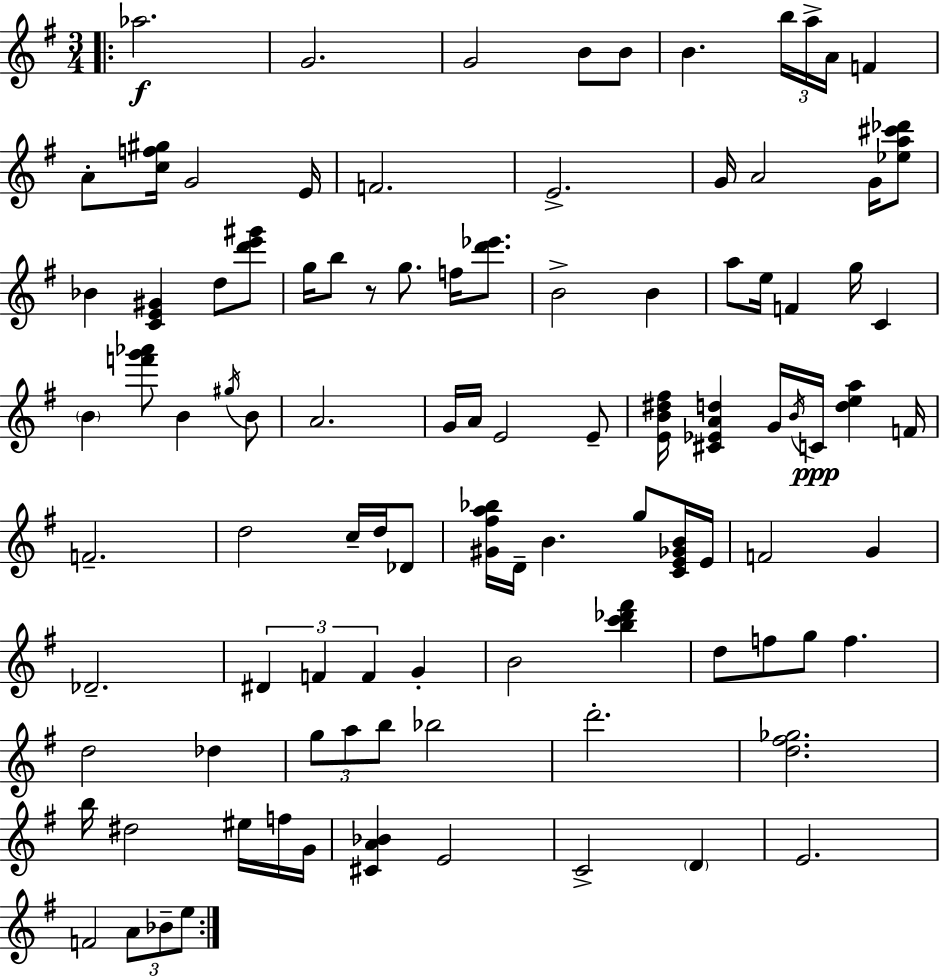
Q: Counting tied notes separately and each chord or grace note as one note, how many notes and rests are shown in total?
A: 100